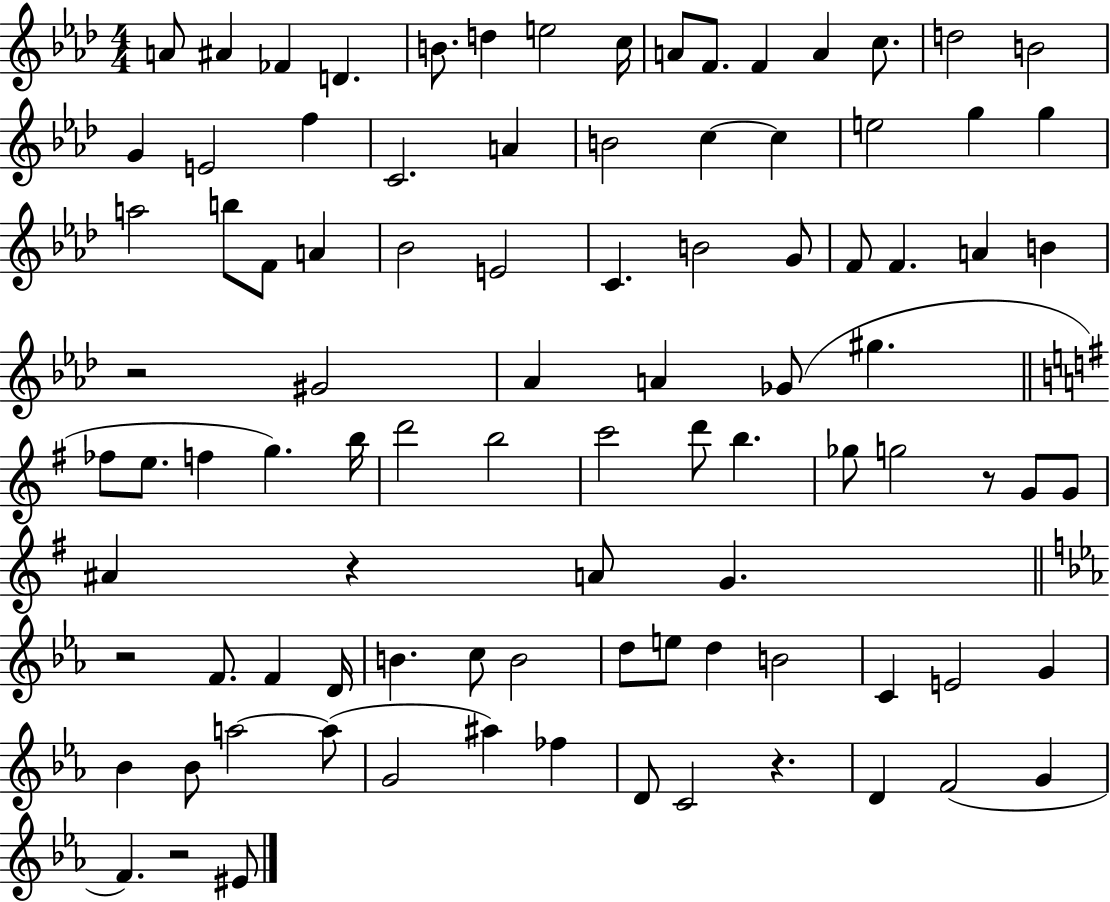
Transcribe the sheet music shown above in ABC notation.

X:1
T:
M:4/4
L:1/8
K:Ab
=A ^A2 _F2 =D3 | =B3/2 =d2 =e4 c/2 | =A F3/2 F2 =A2 c3/2 | =d4 =B4 |
G2 =E4 f2 | C6 =A2 | =B4 c2- c2 | =e4 g2 g2 |
=a4 =b F =A2 | B4 =E4 | C3 =B4 G | F F3 =A2 =B2 |
z4 ^G4 | A2 =A2 (_G ^g3 ||
K:G
_f e3/2 =f2 g3) b/2 | d'4 b4 | c'4 d' b3 | _g =g4 z =G =G |
^A2 z2 =A G3 ||
K:Eb
z4 F3/2 F2 D/2 | =B3 c =B4 | d =e d2 =B4 | C2 =E4 G2 |
B2 B =a4- (=a | G4 ^a2) _f2 | D C4 z3 | D2 (F4 G2 |
F3) z4 ^E |]